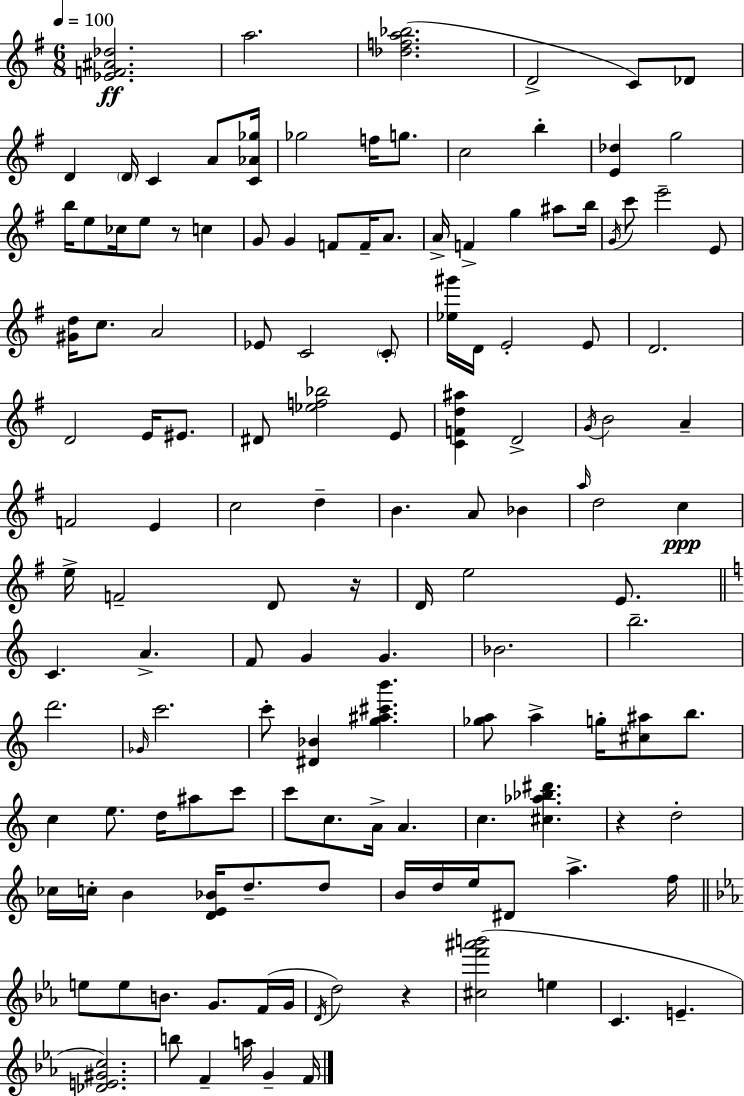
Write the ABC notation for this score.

X:1
T:
M:6/8
L:1/8
Q:1/4=100
K:Em
!ff![_E=F^A_d]6 | a6 | ([_d=fa_b]6 | !accent!D4 C) _D |
D2 D/2 C2 A [C_A_g]/2 | _g4 =f/2 =g3/2 | c4 .b2 | [E_d]2 g4 |
b/2 e _c/2 e z =c2 | G G2 =F !tenuto!=F/2 A3/2 | !accent!A/2 !accent!=F2 g2 ^a b/2 | {/G/2} c' !tenuto!e'4 E |
[^Gd]/2 c3/2 A4 | _E C4 .C | [_e^g']/2 D/2 .=E4 =E | D6 |
D4 E/2 ^E3/2 | ^D [_e=f_b]4 =E | [C=Fd^a]2 !accent!D4 | {/G/2} B4 !tenuto!A2 |
=F4 E2 | c4 !tenuto!d2 | B3 A _B2 | {a/2} d4 !ppp!c2 |
!accent!e/2 !tenuto!=F4 D z/2 | D/2 e4 E3/2 ||
K:Am
C3 !accent!A3 | F G2 G3 | _B6 | !tenuto!b6 |
d'6 | {_G/2} c'6 | .c' [^D_B]2 [g^a^c'=b']3 | [_ga] !accent!a2 .=g/2 [^c^a] b3/2 |
c2 e3/2 d/2 ^a c' | c' c3/2 !accent!A/2 A3 | c3 [^c_a_b^d']3 | z2 .d4 |
_c/2 .=c/2 B2 [DE_B]/2 !tenuto!d3/2 d | B/2 d/2 e/2 ^D !accent!a3 f/2 ||
K:Eb
=e =e =B3/2 G3/2 (F/2 G/2 | {/D/2} d4) z2 | ([^cf'^a'=b']4 =e2 | C3 !tenuto!=E3 |
[_D=E^Gc]6) | =b !tenuto!F2 =a/2 !tenuto!G2 F/2 |]